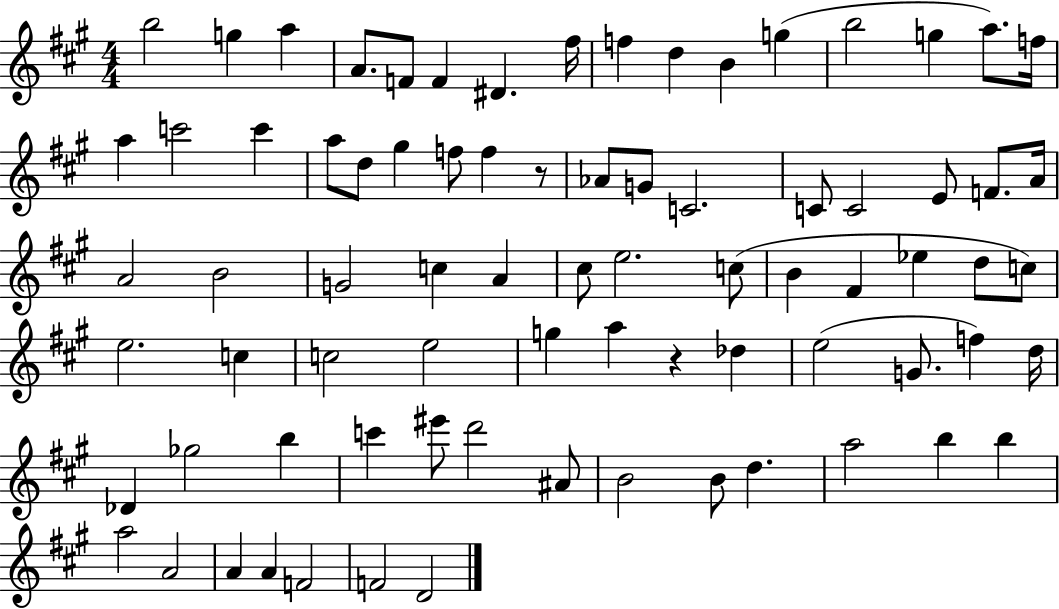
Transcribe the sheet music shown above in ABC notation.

X:1
T:
M:4/4
L:1/8
K:A
b4 =g2 a2 | A3/2 =F =F2 ^D3 ^f/2 | =f2 d2 B2 (=g2 | b4 =g2 a3/2) =f/2 |
a2 =c'4 =c'2 | a d g2 =f =f2 z | _A =G =C6 | =C =C4 E =F3/2 A/2 |
A4 B4 | =G4 =c2 A2 | c e6 (=c | B2 F2 _e2 d =c) |
e6 =c2 | =c4 e4 | =g2 a2 z2 _d2 | (e4 =G3/2 =f2) d/2 |
_D2 _g4 b2 | =c'2 ^e' d'4 ^A | B4 B d3 | a4 b2 b2 |
a4 A4 | A2 A2 =F4 | =F4 D4 |]